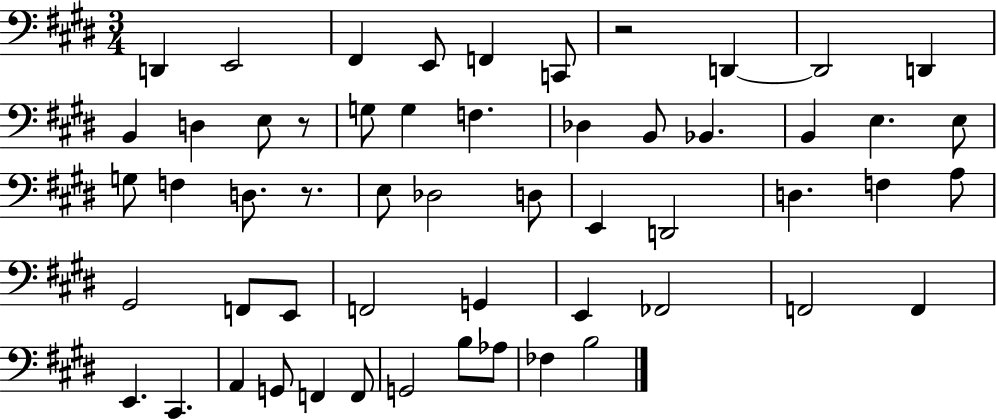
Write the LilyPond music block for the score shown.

{
  \clef bass
  \numericTimeSignature
  \time 3/4
  \key e \major
  d,4 e,2 | fis,4 e,8 f,4 c,8 | r2 d,4~ | d,2 d,4 | \break b,4 d4 e8 r8 | g8 g4 f4. | des4 b,8 bes,4. | b,4 e4. e8 | \break g8 f4 d8. r8. | e8 des2 d8 | e,4 d,2 | d4. f4 a8 | \break gis,2 f,8 e,8 | f,2 g,4 | e,4 fes,2 | f,2 f,4 | \break e,4. cis,4. | a,4 g,8 f,4 f,8 | g,2 b8 aes8 | fes4 b2 | \break \bar "|."
}